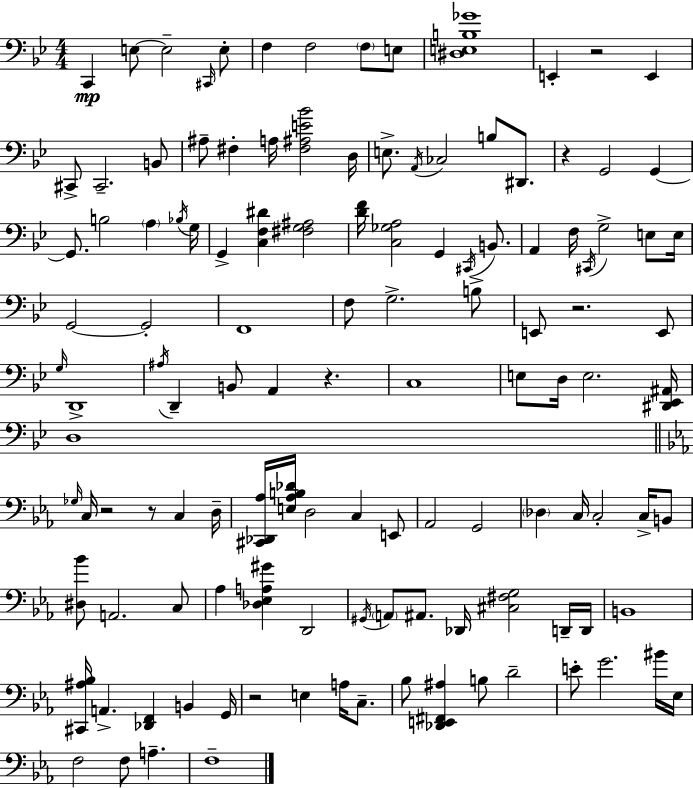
X:1
T:
M:4/4
L:1/8
K:Bb clef=bass
!mp!C,,2 =E,- !tenuto!=E,4 {^C,,/2} .=E, | F,2 F,4 F, =E, | [^D,=E,=B,_G]8 | .=E,,2 z4 =E,,2 |
!accent!^C,, !tenuto!^C,,6 =B,, | !tenuto!^A, .^F,2 =A,/2 [^F,^A,=EB]4 D,/2 | !accent!=E,3/2 {/A,,/2} _C,4 =B, ^D,,3/2 | z2 G,,4 G,,2- |
G,,3/2 =B,4 A,2 {/_B,/2} G,/2 | !accent!G,,2 [C,F,^D]2 [^F,G,^A,]4 | [DF]/2 [C,_G,A,]4 =G,,2 {/^C,,/2} =B,,3/2 | A,,2 F,/2 {/^C,,/2} !accent!G,4 =E, =E,/2 |
G,,4- .G,,4 | F,,8 | F, !accent!G,6 !accent!=B, | =E,, z6 =E,, |
{G,/2} !accent!D,,8 | {/^A,/2} !tenuto!D,,2 =B,, =A,,2 z3 | C,8 | =E, D,/2 =E,6 [^D,,_E,,^A,,]/2 |
D,8 ||
K:Cm clef=bass
{_G,/2} C,/2 z4 z C,2 !tenuto!D,/2 | [^C,,_D,,A,]/2 [=E,A,=B,_D]/2 =D,4 =C,2 =E,, | A,,4 G,,4 | _D,2 C,/2 .C,4 !accent!C,/2 =B,, |
[^D,B] =A,,6 C, | A,2 [_D,E,=A,^G]2 =D,,4 | {/^G,,/2} =A,, ^A,,3/2 _D,,/2 [^C,^F,=G,]4 !tenuto!=D,,/2 =D,,/2 | =B,,8 |
[^C,,^A,B,]/2 !accent!=A,,3 [_D,,F,,]2 =B,,2 G,,/2 | z4 =E,2 =A,/2 !tenuto!C,3/2 | B, [_D,,=E,,^F,,^A,]2 =B, !tenuto!=D4 | .=E G6 ^B/2 _E,/2 |
F,4 F, !tenuto!=A,3 | !tenuto!F,8 |]